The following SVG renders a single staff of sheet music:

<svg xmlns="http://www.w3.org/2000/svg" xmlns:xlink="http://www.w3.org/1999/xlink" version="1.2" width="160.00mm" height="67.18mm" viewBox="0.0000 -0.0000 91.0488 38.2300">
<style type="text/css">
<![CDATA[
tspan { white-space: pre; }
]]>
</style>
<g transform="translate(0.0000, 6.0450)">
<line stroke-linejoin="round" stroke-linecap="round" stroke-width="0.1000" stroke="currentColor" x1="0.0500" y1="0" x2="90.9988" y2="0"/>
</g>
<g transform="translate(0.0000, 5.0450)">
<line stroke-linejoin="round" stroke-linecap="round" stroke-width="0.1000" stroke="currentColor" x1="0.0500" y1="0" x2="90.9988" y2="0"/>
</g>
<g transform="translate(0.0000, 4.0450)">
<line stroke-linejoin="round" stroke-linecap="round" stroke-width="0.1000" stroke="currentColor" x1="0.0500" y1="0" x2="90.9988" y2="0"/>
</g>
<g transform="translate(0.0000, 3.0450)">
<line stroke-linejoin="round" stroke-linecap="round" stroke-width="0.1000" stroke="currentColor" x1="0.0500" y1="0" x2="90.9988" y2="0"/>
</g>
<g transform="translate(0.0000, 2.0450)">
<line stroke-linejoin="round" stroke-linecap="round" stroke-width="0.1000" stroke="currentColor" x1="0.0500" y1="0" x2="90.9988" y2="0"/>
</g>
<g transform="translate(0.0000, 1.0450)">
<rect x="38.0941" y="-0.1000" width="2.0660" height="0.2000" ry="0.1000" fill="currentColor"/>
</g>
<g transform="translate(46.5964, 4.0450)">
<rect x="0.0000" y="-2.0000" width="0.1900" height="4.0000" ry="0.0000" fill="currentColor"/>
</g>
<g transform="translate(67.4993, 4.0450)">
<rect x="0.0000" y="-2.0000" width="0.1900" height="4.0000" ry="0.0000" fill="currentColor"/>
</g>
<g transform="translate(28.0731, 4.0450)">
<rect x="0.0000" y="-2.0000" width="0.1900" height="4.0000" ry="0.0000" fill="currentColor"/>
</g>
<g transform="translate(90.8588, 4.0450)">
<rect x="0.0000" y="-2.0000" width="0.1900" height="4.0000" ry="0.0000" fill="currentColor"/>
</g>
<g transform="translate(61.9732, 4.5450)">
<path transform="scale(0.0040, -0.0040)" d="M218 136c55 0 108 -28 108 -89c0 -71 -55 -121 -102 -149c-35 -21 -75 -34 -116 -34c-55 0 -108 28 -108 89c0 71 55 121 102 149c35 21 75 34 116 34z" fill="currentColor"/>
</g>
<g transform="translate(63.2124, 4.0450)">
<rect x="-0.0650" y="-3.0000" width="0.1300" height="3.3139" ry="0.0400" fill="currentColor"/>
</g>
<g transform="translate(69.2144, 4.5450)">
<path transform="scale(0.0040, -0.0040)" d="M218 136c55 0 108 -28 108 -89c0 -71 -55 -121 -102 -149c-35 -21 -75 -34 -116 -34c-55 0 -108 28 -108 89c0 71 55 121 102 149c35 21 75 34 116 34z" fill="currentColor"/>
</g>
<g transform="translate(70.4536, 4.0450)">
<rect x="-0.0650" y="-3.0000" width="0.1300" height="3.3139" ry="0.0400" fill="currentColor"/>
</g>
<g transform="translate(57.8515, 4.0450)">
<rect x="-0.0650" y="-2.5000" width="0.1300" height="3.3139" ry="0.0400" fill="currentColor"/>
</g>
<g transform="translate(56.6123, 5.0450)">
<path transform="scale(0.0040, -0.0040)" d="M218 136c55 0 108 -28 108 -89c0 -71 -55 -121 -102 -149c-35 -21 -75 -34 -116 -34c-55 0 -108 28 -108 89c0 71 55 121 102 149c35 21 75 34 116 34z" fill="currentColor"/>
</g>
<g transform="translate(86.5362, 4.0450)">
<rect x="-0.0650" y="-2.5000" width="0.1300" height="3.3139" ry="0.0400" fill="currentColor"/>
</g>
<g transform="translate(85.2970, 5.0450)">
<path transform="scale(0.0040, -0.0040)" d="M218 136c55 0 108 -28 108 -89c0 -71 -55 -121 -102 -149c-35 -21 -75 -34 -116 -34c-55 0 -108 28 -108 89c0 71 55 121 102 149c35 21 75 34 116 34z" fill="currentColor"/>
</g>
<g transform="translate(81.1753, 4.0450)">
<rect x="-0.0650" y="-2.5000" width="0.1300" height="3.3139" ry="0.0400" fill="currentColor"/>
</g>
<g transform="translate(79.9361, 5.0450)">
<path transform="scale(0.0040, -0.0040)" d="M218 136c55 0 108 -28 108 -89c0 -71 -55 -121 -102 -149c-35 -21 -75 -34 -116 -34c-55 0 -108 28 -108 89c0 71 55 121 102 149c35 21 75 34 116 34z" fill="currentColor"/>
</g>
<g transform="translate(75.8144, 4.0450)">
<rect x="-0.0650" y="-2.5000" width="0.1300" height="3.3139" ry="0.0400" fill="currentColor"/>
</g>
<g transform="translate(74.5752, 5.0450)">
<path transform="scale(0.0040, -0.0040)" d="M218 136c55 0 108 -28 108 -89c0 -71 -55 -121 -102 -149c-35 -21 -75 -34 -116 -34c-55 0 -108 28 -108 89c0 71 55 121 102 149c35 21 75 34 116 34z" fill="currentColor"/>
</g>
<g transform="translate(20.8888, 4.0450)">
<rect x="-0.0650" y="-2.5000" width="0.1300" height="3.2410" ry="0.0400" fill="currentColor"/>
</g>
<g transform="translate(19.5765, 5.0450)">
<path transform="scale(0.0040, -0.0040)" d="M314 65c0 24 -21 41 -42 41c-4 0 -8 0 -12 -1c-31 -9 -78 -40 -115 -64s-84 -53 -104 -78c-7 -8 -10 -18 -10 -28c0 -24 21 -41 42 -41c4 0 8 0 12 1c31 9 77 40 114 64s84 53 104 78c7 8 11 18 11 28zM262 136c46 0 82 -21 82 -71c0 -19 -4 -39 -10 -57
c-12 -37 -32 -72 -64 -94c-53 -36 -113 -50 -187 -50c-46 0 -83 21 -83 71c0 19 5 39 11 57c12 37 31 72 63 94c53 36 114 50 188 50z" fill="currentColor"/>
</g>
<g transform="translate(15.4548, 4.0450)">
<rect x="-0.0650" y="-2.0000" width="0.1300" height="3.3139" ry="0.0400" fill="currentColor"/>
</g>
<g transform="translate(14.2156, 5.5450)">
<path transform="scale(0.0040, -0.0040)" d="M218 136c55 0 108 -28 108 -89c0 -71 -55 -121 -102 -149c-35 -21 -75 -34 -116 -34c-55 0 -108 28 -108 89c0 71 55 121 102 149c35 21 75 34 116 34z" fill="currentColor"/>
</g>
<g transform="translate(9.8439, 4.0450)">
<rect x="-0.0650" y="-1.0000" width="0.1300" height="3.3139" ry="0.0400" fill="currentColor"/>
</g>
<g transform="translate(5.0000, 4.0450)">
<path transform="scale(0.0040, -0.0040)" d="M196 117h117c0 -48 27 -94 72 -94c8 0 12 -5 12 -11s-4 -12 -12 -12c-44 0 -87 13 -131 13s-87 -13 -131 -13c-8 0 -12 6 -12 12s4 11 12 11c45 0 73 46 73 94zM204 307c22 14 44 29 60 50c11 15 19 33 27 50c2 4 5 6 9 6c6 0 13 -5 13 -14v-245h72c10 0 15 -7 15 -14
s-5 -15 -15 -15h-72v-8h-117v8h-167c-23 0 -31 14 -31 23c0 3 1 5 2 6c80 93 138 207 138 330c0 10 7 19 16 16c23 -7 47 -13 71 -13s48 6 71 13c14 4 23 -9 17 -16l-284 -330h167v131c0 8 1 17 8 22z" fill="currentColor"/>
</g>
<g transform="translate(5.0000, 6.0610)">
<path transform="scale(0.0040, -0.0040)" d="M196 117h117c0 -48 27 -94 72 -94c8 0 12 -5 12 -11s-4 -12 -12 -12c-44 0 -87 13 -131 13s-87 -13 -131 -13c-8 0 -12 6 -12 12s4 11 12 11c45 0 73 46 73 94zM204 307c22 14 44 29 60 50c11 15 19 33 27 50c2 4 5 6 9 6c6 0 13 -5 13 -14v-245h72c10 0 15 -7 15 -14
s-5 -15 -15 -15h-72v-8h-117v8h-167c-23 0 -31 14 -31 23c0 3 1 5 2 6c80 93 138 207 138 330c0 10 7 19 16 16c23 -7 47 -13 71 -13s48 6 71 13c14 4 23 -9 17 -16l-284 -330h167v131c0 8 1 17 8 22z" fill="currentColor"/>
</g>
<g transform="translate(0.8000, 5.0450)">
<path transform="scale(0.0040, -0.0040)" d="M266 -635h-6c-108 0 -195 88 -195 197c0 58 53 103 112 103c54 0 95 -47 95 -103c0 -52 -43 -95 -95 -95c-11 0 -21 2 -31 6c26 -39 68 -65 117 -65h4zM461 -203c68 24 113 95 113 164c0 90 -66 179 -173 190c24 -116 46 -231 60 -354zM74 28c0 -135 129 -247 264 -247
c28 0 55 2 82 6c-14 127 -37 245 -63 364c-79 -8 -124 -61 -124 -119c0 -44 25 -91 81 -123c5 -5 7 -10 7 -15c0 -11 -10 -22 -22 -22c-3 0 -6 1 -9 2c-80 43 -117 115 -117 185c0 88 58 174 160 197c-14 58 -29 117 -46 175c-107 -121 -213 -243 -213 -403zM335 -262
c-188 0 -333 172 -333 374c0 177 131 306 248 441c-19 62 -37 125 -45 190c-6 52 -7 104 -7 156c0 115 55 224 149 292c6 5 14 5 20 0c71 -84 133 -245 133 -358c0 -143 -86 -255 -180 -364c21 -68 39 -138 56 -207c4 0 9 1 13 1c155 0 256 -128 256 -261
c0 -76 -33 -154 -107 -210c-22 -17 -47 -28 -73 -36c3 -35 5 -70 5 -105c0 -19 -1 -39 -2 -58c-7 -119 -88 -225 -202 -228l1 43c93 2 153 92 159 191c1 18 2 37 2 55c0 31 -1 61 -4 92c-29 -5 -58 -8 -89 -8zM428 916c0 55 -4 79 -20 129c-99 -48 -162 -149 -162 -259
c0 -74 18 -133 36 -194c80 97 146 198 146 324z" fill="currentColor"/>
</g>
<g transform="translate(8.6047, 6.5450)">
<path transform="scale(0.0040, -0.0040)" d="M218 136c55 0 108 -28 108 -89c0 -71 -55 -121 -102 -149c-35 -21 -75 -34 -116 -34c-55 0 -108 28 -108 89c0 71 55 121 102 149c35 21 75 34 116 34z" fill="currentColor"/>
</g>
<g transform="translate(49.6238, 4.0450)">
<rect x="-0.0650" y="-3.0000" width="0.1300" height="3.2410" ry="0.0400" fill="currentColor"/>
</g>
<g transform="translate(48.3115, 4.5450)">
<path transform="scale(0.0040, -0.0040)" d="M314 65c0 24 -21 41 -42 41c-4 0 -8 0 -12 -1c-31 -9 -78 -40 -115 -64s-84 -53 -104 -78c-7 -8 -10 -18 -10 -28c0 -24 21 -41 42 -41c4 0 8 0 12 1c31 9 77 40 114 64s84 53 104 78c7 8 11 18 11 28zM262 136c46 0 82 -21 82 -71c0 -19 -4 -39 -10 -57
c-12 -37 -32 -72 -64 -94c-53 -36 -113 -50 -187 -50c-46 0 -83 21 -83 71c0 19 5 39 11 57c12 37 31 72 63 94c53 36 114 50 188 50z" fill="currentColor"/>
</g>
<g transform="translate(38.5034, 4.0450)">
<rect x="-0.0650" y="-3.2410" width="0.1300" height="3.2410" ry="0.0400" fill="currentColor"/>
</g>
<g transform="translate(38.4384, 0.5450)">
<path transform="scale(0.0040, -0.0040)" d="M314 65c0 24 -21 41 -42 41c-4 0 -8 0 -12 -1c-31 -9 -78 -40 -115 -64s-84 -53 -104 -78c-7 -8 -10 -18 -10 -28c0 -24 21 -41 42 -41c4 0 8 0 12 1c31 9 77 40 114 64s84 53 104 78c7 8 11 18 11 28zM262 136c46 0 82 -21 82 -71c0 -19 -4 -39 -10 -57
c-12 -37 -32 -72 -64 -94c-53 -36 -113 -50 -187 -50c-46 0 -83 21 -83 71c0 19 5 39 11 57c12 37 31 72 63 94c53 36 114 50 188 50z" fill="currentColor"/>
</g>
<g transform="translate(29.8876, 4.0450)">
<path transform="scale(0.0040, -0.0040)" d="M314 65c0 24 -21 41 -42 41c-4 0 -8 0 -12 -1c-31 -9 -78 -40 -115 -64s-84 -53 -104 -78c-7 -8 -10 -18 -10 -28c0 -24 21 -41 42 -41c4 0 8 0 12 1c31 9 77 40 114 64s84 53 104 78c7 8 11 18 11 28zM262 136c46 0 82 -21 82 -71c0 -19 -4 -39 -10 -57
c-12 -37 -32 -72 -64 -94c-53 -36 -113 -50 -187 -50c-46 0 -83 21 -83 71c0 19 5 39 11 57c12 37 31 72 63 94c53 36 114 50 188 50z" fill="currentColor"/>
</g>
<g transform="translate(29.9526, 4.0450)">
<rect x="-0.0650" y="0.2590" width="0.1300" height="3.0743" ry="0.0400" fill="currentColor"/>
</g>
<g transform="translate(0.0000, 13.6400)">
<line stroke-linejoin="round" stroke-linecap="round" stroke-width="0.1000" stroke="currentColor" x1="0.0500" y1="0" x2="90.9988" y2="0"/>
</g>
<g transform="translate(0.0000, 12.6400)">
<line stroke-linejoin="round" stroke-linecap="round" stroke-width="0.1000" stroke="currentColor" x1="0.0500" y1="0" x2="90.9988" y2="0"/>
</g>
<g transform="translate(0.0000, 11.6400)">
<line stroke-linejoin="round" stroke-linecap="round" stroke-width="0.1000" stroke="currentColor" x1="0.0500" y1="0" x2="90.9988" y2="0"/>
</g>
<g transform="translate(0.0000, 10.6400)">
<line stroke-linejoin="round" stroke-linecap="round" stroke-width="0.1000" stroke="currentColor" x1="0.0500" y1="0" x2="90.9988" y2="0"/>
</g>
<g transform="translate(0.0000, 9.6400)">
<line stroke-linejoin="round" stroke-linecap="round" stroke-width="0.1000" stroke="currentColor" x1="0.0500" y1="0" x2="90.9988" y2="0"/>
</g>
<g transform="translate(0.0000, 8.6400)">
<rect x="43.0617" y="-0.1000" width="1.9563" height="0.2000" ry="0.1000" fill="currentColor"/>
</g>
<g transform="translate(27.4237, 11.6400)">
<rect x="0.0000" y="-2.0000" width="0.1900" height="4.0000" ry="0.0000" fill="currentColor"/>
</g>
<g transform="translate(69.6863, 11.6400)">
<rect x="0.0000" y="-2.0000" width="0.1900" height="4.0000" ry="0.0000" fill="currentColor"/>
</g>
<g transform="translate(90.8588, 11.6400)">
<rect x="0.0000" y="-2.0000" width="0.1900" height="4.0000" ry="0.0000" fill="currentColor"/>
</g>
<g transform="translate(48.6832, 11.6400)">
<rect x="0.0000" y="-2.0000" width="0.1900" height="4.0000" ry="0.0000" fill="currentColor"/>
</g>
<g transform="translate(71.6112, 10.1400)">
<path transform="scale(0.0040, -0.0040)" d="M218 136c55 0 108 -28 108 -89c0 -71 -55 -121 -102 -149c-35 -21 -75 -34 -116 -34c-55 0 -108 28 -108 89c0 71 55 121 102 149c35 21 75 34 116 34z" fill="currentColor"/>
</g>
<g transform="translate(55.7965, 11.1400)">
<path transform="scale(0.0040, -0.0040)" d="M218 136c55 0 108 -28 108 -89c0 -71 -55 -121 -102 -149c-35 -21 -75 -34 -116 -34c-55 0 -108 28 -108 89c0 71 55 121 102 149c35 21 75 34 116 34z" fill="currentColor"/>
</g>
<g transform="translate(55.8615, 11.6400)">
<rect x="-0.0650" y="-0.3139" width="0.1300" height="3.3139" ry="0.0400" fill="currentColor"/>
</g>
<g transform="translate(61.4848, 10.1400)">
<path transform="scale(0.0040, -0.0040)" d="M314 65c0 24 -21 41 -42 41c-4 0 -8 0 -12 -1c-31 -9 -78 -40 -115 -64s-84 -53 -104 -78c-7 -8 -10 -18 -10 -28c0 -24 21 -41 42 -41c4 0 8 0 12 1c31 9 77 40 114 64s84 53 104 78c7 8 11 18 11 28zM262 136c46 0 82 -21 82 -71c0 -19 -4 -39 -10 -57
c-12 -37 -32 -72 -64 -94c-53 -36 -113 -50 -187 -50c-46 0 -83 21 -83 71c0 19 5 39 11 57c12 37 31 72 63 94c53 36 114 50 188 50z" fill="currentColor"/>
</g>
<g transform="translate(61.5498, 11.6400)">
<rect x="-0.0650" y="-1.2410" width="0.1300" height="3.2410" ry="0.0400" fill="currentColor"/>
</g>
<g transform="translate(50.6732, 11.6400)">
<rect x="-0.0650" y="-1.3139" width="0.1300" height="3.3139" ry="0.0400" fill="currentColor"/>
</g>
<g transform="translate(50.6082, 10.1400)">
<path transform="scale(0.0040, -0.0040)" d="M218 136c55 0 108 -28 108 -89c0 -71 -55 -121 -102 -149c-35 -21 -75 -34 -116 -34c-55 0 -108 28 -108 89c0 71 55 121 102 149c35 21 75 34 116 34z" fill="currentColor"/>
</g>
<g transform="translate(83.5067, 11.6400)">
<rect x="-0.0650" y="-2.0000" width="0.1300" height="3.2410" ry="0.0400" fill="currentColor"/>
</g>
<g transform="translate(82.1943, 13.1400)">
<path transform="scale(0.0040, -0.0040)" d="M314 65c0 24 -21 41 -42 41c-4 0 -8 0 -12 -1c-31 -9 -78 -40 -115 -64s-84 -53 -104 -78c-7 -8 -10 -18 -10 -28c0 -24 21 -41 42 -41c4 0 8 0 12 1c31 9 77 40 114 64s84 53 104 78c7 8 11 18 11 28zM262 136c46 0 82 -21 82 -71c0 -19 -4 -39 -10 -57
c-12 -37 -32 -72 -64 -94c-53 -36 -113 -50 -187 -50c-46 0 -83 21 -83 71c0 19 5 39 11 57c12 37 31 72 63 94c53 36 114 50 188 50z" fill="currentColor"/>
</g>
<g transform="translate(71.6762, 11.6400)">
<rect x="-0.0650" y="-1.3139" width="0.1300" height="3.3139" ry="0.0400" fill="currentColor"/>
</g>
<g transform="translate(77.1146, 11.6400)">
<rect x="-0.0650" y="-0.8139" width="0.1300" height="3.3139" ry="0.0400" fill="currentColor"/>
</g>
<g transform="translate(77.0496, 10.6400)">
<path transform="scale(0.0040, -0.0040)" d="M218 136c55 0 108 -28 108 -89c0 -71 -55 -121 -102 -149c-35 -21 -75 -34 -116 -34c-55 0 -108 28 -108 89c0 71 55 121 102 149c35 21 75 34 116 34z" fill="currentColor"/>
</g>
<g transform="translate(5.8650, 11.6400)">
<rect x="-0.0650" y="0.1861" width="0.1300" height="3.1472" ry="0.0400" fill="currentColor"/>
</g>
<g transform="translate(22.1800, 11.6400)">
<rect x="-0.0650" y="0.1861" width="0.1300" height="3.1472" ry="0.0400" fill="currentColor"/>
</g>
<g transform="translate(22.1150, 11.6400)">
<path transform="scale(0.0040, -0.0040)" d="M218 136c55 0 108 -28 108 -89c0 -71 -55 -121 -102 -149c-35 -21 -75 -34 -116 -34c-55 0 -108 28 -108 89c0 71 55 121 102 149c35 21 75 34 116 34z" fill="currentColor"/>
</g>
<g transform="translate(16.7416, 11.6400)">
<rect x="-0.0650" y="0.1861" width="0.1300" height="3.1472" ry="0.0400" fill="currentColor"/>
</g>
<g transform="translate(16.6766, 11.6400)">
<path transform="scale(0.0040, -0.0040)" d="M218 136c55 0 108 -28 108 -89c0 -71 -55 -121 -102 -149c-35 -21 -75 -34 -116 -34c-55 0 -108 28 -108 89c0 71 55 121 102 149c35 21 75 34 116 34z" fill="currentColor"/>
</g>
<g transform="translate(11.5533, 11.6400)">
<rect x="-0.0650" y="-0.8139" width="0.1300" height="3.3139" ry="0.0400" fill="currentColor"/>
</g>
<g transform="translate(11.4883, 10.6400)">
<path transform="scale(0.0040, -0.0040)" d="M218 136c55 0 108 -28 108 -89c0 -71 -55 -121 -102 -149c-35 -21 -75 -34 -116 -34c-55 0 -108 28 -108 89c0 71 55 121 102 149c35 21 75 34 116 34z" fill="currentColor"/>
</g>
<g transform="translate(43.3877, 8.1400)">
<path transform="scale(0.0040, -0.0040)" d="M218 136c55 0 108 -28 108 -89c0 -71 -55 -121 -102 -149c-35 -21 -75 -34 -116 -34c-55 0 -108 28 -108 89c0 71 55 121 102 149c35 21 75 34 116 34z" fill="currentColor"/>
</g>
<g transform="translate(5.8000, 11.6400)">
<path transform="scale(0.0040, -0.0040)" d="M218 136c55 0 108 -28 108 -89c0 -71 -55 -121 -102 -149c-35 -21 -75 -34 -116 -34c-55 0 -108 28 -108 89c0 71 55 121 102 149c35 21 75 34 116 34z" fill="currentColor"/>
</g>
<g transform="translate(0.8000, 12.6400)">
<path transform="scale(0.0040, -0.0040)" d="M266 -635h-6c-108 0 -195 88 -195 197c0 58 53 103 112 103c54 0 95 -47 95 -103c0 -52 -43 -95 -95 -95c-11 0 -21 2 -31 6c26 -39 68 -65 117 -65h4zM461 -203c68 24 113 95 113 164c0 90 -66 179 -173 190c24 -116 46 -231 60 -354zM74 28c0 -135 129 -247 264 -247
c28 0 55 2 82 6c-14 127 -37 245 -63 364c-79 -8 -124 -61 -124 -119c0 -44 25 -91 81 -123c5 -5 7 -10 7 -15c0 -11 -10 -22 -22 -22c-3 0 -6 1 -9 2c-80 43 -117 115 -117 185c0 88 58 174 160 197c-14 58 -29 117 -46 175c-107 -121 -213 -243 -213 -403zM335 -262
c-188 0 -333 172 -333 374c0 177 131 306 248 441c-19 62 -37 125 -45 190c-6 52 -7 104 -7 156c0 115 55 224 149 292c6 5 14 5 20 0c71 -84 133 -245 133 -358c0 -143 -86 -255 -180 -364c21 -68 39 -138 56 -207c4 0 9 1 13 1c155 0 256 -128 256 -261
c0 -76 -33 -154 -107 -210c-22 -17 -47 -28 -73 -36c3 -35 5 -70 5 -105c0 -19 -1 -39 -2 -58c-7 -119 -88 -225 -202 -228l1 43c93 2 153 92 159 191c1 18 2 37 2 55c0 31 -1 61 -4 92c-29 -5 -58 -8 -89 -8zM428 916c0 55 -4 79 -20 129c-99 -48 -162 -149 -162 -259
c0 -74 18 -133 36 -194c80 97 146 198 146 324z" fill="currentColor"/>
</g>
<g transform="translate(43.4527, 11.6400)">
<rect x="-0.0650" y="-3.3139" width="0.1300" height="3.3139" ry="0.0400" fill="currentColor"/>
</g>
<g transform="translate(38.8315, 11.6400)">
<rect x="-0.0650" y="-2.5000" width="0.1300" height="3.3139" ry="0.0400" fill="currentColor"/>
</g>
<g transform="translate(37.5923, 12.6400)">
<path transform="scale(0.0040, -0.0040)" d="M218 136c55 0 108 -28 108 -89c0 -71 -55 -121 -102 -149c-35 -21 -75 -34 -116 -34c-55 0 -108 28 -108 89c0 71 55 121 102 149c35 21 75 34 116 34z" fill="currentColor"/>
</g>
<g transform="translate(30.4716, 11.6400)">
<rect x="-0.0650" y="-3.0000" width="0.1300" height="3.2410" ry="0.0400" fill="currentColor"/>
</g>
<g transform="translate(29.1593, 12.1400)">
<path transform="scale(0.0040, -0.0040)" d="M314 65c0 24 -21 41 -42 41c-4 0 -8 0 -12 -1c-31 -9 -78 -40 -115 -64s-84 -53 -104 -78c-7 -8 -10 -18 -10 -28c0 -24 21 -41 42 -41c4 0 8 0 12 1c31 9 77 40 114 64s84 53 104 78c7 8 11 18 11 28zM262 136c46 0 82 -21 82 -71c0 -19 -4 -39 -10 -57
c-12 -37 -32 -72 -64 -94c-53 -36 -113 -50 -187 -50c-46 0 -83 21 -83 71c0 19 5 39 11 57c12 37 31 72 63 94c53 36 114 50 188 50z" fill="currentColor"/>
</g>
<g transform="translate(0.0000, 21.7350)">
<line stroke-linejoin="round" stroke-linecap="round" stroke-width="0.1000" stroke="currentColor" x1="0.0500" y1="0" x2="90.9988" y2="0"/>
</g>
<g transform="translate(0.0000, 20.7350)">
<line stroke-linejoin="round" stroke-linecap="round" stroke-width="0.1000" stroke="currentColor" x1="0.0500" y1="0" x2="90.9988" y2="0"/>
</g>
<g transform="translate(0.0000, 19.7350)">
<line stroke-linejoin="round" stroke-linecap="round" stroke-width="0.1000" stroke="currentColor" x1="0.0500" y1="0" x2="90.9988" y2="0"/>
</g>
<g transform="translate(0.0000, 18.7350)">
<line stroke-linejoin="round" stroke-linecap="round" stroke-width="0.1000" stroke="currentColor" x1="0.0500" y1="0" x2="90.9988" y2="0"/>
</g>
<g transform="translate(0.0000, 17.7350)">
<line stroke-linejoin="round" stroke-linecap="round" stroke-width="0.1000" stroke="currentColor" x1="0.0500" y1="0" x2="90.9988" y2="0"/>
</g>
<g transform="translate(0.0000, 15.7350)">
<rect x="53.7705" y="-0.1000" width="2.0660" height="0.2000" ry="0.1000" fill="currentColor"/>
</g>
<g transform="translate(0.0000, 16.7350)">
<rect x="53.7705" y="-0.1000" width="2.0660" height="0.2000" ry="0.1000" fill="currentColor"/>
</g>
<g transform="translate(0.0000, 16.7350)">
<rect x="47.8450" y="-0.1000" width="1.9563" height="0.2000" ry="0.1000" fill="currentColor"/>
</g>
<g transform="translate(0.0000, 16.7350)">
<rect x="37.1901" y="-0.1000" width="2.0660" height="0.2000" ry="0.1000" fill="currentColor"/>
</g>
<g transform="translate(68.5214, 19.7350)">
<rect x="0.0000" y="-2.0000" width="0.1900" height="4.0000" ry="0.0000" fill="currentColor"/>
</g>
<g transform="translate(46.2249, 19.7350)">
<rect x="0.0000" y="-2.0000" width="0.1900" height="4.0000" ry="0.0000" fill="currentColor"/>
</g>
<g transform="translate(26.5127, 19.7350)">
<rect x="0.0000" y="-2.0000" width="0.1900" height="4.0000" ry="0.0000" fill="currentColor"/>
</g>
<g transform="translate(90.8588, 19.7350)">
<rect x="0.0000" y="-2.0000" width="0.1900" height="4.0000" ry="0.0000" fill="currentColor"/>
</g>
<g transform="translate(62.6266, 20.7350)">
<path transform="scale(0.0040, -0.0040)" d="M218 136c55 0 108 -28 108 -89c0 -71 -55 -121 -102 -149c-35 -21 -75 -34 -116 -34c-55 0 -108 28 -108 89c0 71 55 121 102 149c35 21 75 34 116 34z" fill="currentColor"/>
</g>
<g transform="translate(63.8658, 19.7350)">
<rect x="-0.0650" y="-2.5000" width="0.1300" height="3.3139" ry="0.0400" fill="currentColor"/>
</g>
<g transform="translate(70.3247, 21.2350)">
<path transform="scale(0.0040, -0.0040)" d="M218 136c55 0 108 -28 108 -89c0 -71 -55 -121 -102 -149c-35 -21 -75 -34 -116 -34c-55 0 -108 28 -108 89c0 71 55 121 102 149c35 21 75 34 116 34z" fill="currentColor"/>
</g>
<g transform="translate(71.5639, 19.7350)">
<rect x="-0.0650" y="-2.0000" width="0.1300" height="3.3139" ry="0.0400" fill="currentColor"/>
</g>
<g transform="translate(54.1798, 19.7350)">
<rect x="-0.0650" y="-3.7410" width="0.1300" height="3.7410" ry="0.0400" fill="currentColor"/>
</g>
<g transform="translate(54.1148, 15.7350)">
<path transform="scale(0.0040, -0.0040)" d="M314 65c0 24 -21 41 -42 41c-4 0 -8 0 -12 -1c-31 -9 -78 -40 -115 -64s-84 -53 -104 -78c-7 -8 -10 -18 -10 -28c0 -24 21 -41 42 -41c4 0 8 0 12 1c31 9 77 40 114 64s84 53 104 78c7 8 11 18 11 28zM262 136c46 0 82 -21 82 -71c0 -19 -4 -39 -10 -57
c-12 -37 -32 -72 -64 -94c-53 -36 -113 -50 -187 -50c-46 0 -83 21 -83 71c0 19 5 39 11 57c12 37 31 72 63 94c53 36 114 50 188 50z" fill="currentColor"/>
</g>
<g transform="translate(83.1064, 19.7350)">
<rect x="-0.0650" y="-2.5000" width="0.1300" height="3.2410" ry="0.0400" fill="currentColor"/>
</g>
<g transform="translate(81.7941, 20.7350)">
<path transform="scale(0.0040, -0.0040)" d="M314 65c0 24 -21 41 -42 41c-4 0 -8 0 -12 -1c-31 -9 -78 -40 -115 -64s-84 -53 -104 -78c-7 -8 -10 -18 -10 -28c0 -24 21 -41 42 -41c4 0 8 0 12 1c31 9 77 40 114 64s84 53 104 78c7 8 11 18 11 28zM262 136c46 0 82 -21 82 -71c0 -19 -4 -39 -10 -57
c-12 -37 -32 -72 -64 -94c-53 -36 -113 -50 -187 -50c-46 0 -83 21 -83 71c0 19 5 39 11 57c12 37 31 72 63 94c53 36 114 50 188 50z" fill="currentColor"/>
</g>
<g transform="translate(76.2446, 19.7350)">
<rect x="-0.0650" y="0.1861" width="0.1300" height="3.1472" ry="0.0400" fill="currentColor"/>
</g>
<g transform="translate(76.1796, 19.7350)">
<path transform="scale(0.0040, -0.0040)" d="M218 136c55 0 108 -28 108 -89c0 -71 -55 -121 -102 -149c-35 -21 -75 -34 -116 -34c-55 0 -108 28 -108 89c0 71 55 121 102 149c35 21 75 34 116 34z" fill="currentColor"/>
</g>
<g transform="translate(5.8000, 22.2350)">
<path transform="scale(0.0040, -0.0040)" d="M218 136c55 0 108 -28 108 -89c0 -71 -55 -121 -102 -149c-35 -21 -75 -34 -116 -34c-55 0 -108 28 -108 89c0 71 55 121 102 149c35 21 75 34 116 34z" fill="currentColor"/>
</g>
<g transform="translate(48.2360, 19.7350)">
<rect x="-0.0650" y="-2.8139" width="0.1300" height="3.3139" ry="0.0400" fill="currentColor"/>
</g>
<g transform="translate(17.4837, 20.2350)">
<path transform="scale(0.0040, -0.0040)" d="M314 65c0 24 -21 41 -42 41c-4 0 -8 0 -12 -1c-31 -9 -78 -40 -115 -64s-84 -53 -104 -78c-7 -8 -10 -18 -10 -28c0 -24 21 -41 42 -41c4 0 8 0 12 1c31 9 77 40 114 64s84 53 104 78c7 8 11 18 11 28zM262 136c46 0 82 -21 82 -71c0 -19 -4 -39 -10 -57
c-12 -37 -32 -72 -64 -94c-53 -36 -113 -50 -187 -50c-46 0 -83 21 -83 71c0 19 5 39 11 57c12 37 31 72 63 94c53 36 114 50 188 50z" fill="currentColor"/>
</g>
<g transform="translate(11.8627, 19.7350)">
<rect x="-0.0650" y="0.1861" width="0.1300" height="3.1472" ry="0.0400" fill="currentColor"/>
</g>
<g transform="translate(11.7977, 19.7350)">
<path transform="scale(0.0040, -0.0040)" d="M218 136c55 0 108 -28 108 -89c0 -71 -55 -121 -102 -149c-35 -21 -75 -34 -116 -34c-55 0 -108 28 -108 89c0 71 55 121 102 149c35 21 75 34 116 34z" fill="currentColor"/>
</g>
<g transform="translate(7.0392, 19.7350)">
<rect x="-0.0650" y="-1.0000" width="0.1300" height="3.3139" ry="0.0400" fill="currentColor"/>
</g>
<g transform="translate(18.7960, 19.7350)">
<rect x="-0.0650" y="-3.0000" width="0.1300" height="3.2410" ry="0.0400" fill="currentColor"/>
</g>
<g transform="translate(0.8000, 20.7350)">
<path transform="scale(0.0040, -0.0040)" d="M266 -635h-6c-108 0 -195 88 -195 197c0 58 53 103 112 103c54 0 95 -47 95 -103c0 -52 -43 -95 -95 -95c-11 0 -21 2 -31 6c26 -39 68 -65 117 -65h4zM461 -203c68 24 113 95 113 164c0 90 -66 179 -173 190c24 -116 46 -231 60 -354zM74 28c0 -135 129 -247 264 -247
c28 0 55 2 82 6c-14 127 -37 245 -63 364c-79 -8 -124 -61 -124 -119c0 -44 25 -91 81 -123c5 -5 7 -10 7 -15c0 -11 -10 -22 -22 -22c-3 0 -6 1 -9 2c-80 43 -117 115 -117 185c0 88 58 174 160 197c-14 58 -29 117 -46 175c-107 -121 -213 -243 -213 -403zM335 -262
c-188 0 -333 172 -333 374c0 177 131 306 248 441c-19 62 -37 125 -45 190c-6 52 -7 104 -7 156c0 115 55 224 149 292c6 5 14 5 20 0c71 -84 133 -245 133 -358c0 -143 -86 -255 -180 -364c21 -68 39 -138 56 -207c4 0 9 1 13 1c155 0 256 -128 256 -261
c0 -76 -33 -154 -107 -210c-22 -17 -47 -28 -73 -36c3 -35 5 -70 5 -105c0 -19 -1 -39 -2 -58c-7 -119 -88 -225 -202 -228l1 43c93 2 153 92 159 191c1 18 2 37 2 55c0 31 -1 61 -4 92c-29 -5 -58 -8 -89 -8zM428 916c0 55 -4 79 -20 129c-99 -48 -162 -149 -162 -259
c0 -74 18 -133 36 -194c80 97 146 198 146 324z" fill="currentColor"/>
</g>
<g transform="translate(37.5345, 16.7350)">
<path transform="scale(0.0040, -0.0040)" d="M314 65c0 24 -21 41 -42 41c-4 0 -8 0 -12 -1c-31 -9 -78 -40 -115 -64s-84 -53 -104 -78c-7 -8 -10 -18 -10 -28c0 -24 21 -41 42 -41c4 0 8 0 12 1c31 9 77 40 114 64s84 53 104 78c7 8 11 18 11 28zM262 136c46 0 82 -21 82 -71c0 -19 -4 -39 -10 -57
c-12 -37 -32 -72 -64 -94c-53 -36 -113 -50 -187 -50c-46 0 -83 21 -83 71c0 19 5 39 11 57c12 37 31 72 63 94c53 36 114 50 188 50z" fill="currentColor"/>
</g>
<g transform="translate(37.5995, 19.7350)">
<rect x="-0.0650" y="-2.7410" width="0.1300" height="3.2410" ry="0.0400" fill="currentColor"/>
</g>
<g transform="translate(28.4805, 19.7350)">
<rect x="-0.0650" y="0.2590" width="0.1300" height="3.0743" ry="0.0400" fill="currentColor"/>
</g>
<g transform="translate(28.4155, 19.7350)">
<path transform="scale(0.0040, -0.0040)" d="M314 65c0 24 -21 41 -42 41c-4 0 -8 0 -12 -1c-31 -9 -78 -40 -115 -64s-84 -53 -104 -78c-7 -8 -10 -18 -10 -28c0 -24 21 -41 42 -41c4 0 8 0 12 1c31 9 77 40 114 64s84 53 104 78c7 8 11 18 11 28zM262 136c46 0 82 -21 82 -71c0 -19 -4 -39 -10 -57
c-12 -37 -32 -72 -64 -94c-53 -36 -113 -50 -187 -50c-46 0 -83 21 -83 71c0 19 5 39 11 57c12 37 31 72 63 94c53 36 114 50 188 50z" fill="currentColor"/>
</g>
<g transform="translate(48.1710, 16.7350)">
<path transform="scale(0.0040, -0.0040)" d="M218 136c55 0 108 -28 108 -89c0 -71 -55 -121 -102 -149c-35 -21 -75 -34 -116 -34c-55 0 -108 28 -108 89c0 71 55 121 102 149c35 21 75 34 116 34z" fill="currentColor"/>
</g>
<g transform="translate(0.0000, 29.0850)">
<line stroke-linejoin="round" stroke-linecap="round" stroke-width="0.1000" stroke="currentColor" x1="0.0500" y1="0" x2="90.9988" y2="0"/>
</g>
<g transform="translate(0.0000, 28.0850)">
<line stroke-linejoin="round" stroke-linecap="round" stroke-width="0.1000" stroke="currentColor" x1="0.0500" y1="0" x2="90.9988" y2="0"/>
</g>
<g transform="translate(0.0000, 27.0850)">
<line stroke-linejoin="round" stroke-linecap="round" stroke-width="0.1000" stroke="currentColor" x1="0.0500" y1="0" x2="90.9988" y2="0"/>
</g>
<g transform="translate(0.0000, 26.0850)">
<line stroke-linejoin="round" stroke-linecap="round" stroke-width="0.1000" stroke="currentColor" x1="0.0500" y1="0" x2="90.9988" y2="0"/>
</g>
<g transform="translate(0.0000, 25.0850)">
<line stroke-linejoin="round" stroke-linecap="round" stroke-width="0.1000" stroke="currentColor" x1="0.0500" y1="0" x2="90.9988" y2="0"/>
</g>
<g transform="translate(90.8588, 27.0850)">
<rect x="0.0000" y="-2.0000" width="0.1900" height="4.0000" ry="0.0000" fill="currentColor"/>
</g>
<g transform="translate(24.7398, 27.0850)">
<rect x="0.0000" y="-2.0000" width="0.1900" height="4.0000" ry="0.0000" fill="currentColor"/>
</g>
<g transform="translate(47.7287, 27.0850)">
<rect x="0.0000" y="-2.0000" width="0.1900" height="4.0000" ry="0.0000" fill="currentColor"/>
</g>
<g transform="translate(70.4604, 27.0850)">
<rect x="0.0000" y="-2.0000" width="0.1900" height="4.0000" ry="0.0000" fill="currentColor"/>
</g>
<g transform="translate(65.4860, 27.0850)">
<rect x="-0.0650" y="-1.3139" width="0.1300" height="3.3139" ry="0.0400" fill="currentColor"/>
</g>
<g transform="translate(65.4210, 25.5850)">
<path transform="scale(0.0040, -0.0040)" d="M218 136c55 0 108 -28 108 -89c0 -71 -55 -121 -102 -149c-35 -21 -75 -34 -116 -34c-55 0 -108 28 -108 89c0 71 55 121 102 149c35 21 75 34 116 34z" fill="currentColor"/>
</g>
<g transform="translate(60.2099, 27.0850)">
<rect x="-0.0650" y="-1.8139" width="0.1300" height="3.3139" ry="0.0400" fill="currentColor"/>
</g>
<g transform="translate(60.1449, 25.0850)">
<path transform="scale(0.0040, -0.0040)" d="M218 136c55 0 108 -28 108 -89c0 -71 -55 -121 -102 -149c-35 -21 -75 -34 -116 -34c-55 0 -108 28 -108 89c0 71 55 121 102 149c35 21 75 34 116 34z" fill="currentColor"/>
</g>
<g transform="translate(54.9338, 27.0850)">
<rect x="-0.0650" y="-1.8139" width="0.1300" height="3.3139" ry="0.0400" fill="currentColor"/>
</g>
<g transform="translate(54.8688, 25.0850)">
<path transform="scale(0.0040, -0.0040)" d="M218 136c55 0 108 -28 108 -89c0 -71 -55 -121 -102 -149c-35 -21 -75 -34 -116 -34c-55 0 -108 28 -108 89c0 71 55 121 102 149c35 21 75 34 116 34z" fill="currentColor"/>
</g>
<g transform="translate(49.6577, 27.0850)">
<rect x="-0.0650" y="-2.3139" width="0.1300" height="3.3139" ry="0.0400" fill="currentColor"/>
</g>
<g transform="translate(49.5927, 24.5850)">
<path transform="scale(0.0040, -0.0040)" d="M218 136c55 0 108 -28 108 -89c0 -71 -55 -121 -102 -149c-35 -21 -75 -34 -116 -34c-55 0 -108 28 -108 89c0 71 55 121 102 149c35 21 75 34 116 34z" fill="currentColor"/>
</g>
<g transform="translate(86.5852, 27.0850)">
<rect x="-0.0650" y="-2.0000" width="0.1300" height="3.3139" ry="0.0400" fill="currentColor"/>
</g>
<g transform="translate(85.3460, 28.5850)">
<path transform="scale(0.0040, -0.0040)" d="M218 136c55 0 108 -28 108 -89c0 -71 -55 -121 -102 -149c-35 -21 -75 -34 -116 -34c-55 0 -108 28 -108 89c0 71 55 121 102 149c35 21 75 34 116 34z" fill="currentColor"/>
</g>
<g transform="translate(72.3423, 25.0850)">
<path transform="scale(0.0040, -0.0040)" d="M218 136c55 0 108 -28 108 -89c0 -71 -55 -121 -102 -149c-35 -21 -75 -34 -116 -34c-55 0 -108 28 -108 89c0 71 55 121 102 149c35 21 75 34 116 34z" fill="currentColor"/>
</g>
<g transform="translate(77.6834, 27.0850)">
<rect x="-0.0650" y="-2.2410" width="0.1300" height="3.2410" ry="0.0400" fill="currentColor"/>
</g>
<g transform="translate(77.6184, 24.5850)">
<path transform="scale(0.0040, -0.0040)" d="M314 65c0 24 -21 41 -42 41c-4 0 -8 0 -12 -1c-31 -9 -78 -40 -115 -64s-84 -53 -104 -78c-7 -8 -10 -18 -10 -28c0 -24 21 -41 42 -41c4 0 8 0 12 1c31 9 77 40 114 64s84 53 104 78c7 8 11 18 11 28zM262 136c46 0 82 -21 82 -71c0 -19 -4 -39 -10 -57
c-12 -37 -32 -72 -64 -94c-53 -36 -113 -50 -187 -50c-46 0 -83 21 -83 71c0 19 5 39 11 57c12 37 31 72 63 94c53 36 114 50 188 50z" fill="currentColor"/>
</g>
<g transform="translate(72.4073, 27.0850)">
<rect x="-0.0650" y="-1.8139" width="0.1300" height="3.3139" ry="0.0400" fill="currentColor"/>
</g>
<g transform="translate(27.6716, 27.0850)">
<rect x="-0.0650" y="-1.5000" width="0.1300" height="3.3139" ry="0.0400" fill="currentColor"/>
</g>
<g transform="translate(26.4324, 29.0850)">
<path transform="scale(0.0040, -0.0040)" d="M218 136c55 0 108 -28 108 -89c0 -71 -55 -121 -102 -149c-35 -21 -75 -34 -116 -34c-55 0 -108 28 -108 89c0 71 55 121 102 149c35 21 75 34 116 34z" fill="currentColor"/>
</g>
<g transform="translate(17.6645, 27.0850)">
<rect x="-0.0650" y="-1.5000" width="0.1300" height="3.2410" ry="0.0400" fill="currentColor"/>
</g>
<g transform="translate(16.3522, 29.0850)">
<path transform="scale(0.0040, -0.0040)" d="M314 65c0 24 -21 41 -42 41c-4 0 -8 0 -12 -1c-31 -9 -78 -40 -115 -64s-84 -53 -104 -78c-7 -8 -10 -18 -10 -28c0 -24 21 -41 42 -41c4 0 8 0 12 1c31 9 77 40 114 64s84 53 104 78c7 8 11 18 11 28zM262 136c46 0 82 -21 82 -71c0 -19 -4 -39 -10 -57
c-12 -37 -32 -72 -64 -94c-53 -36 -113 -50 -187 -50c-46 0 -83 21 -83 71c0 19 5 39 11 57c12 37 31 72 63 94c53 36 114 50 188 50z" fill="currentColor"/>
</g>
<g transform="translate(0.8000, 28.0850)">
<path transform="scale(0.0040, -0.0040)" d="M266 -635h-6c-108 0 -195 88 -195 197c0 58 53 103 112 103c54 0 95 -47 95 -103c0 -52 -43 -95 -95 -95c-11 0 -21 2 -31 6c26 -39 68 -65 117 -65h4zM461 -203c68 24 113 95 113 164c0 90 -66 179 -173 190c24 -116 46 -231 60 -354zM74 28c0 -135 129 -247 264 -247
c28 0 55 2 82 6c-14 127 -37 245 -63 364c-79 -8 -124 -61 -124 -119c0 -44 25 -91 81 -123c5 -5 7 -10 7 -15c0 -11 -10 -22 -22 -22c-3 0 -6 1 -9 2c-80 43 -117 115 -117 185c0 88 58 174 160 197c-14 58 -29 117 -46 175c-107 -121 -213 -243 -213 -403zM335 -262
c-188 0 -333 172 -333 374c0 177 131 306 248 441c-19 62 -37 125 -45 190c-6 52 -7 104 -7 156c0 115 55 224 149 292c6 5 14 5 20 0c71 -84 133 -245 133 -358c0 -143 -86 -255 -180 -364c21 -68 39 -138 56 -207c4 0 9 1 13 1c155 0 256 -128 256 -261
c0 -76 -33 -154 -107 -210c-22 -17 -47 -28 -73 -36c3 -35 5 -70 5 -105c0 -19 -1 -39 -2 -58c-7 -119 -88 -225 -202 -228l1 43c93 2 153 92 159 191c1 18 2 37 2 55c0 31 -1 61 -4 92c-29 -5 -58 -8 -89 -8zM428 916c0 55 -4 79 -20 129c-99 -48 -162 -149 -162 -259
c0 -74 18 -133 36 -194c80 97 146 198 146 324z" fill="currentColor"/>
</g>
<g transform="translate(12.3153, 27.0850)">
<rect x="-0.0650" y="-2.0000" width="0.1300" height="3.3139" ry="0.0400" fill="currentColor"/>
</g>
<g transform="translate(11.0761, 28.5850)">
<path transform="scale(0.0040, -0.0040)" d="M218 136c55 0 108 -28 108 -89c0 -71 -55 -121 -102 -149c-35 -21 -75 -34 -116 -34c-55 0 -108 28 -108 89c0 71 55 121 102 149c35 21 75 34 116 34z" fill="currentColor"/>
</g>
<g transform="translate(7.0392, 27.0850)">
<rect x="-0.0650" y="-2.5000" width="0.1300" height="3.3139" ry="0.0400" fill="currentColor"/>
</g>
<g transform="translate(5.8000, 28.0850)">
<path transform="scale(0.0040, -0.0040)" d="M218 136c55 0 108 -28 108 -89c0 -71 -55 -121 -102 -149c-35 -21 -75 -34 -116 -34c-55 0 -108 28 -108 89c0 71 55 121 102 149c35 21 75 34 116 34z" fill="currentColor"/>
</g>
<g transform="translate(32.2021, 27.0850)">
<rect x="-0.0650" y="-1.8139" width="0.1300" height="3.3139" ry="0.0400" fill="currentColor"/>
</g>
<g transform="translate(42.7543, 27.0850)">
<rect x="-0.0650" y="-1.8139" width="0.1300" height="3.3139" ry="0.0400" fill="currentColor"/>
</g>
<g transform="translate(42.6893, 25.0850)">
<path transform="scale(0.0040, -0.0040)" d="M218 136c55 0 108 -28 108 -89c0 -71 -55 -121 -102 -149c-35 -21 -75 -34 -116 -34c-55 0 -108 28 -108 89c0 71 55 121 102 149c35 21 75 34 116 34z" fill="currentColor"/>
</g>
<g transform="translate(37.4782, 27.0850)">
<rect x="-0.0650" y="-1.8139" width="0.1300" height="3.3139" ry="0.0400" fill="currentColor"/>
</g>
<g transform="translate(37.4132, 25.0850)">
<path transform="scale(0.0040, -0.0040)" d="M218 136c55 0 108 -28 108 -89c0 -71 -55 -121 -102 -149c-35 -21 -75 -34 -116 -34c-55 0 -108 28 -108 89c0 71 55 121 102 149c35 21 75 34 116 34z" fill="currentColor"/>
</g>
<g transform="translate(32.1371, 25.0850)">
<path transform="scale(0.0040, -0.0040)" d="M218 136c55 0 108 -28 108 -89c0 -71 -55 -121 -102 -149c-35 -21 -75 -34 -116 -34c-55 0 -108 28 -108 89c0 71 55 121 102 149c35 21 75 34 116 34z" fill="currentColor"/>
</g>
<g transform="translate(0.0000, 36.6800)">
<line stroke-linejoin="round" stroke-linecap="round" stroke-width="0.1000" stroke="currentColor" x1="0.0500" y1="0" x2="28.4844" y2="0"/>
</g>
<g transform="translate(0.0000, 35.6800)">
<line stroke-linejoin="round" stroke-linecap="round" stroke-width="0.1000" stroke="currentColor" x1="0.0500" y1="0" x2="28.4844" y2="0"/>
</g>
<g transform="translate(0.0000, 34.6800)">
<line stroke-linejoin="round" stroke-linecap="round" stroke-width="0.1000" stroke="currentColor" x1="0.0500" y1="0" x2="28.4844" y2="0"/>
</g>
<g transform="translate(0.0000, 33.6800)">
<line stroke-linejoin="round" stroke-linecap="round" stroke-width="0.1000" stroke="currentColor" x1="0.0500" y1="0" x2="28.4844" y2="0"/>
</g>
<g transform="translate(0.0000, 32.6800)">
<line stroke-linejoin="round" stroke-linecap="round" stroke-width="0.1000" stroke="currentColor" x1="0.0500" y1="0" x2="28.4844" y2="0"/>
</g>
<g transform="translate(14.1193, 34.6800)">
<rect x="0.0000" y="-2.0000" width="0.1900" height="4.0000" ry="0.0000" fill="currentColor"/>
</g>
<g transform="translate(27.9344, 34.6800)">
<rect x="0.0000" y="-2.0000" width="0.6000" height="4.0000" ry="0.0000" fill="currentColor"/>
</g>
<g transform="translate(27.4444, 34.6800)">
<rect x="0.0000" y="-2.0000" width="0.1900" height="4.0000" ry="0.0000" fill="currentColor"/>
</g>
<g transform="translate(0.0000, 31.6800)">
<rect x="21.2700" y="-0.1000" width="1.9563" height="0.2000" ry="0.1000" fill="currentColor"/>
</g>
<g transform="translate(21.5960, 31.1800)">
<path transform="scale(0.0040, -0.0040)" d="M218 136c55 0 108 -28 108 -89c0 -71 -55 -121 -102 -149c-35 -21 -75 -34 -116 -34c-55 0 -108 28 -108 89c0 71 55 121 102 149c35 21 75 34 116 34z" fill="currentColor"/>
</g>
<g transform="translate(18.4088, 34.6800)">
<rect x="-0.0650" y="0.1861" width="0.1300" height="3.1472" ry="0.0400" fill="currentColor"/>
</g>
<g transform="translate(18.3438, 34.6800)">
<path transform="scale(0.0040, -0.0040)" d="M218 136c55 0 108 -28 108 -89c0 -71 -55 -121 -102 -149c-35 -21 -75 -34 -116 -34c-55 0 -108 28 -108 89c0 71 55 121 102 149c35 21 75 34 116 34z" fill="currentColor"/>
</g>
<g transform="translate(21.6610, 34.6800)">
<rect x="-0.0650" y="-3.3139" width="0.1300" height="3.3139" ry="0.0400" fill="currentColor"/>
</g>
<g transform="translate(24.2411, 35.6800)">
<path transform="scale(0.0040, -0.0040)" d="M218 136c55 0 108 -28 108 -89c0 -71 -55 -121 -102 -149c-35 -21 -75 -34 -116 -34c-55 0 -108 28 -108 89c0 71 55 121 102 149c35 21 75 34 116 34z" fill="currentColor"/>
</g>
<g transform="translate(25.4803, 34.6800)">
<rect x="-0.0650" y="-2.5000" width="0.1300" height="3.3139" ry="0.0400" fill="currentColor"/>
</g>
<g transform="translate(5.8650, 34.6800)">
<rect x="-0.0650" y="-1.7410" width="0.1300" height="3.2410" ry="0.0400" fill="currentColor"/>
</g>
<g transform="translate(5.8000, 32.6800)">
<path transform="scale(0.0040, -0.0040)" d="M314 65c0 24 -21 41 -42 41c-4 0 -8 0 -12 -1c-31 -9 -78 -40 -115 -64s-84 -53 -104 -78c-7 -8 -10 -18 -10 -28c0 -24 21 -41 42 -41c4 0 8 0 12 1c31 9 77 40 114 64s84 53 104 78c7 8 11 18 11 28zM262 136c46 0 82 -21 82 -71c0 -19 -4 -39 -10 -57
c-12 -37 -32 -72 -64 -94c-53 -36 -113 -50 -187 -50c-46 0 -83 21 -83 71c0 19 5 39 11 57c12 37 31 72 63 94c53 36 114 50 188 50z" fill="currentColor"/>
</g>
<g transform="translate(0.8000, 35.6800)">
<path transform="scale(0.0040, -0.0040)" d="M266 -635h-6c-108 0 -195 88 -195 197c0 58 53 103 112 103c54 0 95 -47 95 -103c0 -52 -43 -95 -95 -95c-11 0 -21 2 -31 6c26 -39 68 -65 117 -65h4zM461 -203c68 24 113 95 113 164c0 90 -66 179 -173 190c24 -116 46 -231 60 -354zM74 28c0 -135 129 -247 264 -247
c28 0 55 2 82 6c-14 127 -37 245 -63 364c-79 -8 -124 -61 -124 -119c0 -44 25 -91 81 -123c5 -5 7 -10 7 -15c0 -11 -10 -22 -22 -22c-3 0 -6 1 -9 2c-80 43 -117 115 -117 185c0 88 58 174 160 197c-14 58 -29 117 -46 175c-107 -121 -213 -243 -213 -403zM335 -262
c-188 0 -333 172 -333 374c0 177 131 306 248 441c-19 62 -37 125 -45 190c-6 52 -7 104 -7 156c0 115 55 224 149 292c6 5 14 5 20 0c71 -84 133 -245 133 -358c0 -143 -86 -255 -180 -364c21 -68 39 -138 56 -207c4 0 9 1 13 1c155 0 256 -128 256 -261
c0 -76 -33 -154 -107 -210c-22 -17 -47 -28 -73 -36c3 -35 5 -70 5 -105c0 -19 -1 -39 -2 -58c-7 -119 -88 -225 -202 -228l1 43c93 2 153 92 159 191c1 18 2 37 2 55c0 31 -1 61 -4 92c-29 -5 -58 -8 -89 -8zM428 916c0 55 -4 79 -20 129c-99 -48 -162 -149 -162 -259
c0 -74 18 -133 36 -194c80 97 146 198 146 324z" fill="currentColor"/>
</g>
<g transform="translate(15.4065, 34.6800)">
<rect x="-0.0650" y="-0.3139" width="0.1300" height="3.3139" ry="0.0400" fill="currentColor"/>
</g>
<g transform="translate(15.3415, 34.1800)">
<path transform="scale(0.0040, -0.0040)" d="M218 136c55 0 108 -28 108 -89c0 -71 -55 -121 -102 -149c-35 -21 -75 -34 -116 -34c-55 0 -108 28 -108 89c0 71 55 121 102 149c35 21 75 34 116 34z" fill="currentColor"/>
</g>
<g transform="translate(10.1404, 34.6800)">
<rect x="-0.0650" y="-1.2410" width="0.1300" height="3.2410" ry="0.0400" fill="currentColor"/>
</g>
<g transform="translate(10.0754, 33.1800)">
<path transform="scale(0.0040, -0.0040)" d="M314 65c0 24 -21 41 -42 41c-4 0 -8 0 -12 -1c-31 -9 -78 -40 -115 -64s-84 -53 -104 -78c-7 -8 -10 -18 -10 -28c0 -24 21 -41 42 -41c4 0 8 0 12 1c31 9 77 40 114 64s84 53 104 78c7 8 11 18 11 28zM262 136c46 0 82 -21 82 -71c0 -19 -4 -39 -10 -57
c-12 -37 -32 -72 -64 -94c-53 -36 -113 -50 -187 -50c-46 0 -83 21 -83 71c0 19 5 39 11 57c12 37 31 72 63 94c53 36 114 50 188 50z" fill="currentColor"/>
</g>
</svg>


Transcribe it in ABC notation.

X:1
T:
M:4/4
L:1/8
K:C
D2 F2 G4 | B4 b4 | A4 G2 A2 | A2 G2 G2 G2 |
B2 d2 B2 B2 | A4 G2 b2 | e2 c2 e4 | e2 d2 F4 |
D2 B2 A4 | B4 a4 | a2 c'4 G2 | F2 B2 G4 |
G2 F2 E4 | E2 f2 f2 f2 | g2 f2 f2 e2 | f2 g4 F2 |
f4 e4 | c2 B2 b2 G2 |]